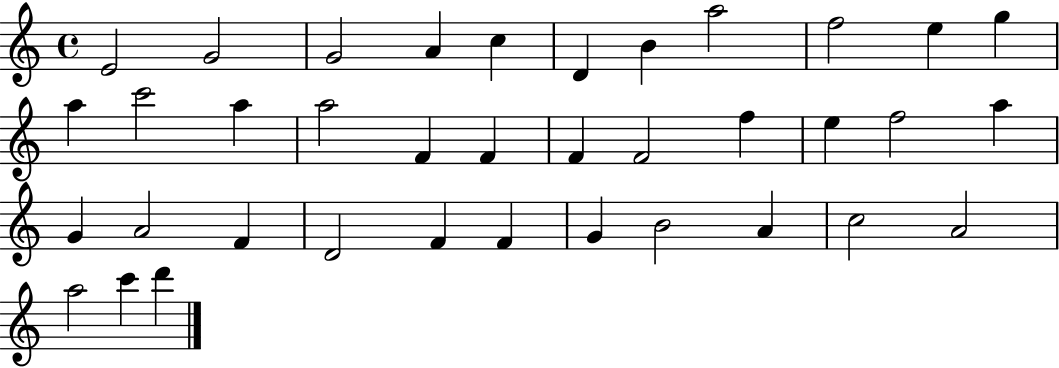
{
  \clef treble
  \time 4/4
  \defaultTimeSignature
  \key c \major
  e'2 g'2 | g'2 a'4 c''4 | d'4 b'4 a''2 | f''2 e''4 g''4 | \break a''4 c'''2 a''4 | a''2 f'4 f'4 | f'4 f'2 f''4 | e''4 f''2 a''4 | \break g'4 a'2 f'4 | d'2 f'4 f'4 | g'4 b'2 a'4 | c''2 a'2 | \break a''2 c'''4 d'''4 | \bar "|."
}